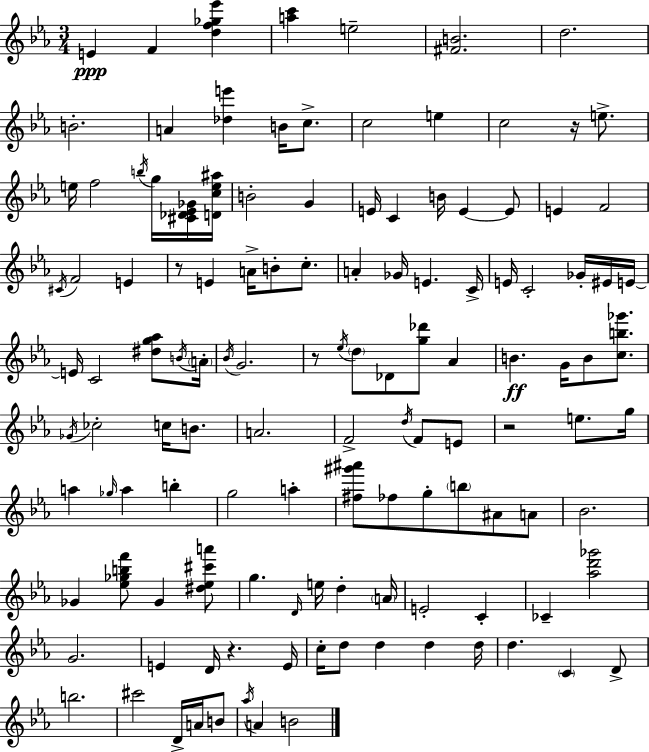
E4/q F4/q [D5,F5,Gb5,Eb6]/q [A5,C6]/q E5/h [F#4,B4]/h. D5/h. B4/h. A4/q [Db5,E6]/q B4/s C5/e. C5/h E5/q C5/h R/s E5/e. E5/s F5/h {B5/s} G5/s [C#4,Db4,Eb4,Gb4]/s [D4,C5,E5,A#5]/s B4/h G4/q E4/s C4/q B4/s E4/q E4/e E4/q F4/h {C#4/s} F4/h E4/q R/e E4/q A4/s B4/e C5/e. A4/q Gb4/s E4/q. C4/s E4/s C4/h Gb4/s E#4/s E4/s E4/s C4/h [D#5,G5,Ab5]/e {B4/s} A4/s {Bb4/s} G4/h. R/e {Eb5/s} D5/e Db4/e [G5,Db6]/e Ab4/q B4/q. G4/s B4/e [C5,B5,Gb6]/e. {Gb4/s} Cb5/h C5/s B4/e. A4/h. F4/h {D5/s} F4/e E4/e R/h E5/e. G5/s A5/q {Gb5/s} A5/q B5/q G5/h A5/q [F#5,G#6,A#6]/e Fb5/e G5/e B5/e A#4/e A4/e Bb4/h. Gb4/q [Eb5,Gb5,B5,F6]/e Gb4/q [D#5,Eb5,C#6,A6]/e G5/q. {D4/s} E5/s D5/q A4/s E4/h C4/q Cb4/q [Ab5,D6,Gb6]/h G4/h. E4/q D4/s R/q. E4/s C5/s D5/e D5/q D5/q D5/s D5/q. C4/q D4/e B5/h. C#6/h D4/s A4/s B4/e {Ab5/s} A4/q B4/h